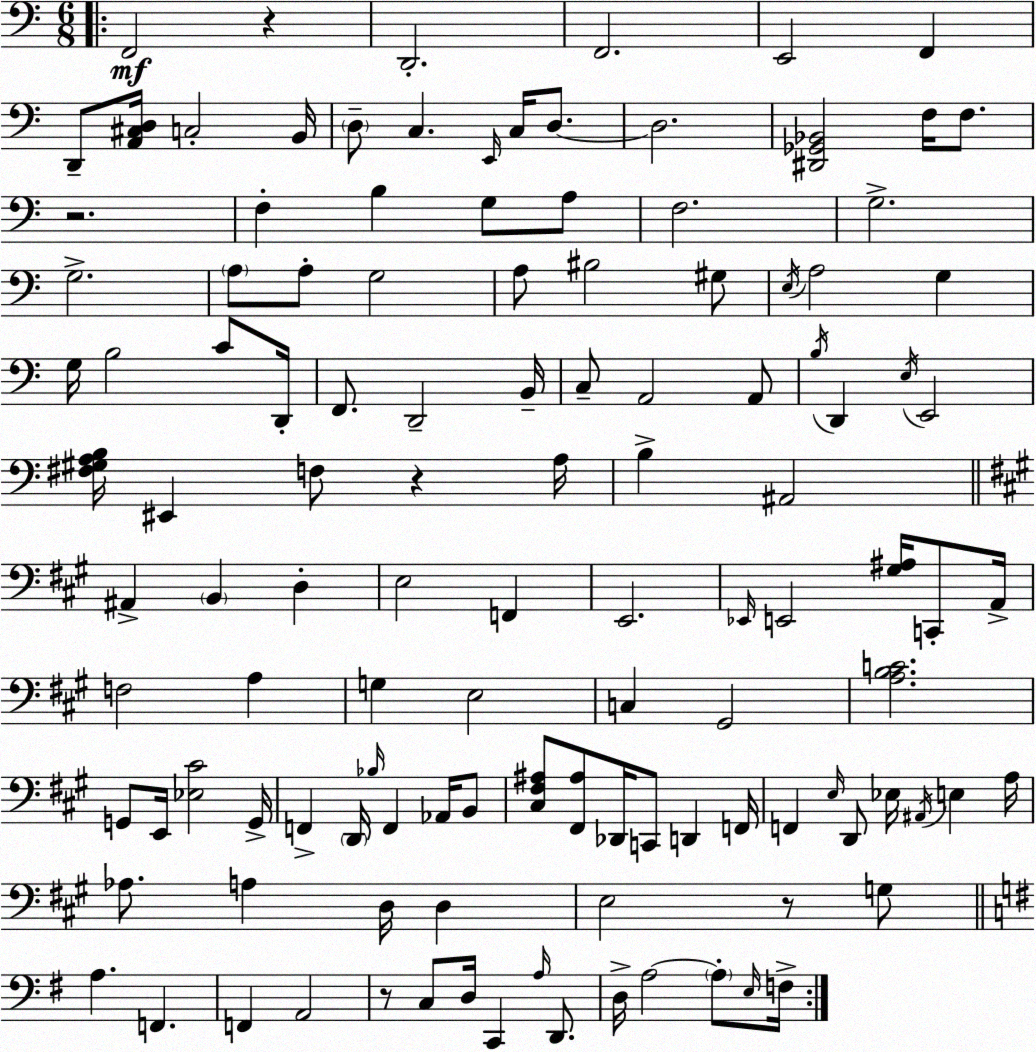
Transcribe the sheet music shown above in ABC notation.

X:1
T:
M:6/8
L:1/8
K:C clef=bass
|: !mf!F,,4 z2 | .D,,6 | F,,6 | E,,4 F,,2 |
!tenuto!D,, [A,,^C,D,]/2 .=C,4 B,,/2 | !tenuto!D, C,3 {E,,/2} C,/2 D,3/2- | D,6 | [^D,,_G,,_B,,]4 F,/2 F,3/2 |
z6 | .F,2 B,2 G, A, | F,6 | !accent!G,6 |
!accent!G,6 | A, .A, G,4 | A, ^B,4 ^G, | {/E,/2} A,4 G,2 |
G,/2 B,4 C .D,,/2 | F,,3/2 !tenuto!D,,4 !tenuto!B,,/2 | !tenuto!C, A,,4 A,, | {/B,/2} D,,2 {/E,/2} E,,4 |
[^F,^G,A,B,]/2 ^E,,2 =F, z2 A,/2 | !accent!B,2 ^A,,4 ||
K:A clef=bass
!accent!^A,,2 B,,2 .D,2 | E,4 =F,,2 | E,,6 | {_E,,/2} =E,,4 [G,^A,]/2 .=C,, !accent!=A,,/2 |
=F,4 A,2 | =G,2 E,4 | =C,2 G,,4 | [A,B,=C]6 |
=G,, E,,/2 [_E,C]4 !accent!=G,,/2 | !accent!=F,,2 D,,/2 {_B,/2} =F,,2 _A,,/2 =B,, | [C,F,^A,] [F,,^A,] _D,,/2 =C,, =D,,2 =F,,/2 | =F,,2 {E,/2} D,, _E,/2 {/^A,,/2} =E,2 =A,/2 |
_A,3/2 =A,2 D,/2 D,2 | E,4 z =G, ||
K:Em clef=bass
A,3 =F,,3 | =F,,2 A,,4 | z C, D,/2 C,,2 {A,/2} D,,3/2 | !accent!D,/2 A,4- .A, {E,/2} !accent!=F,/2 :|